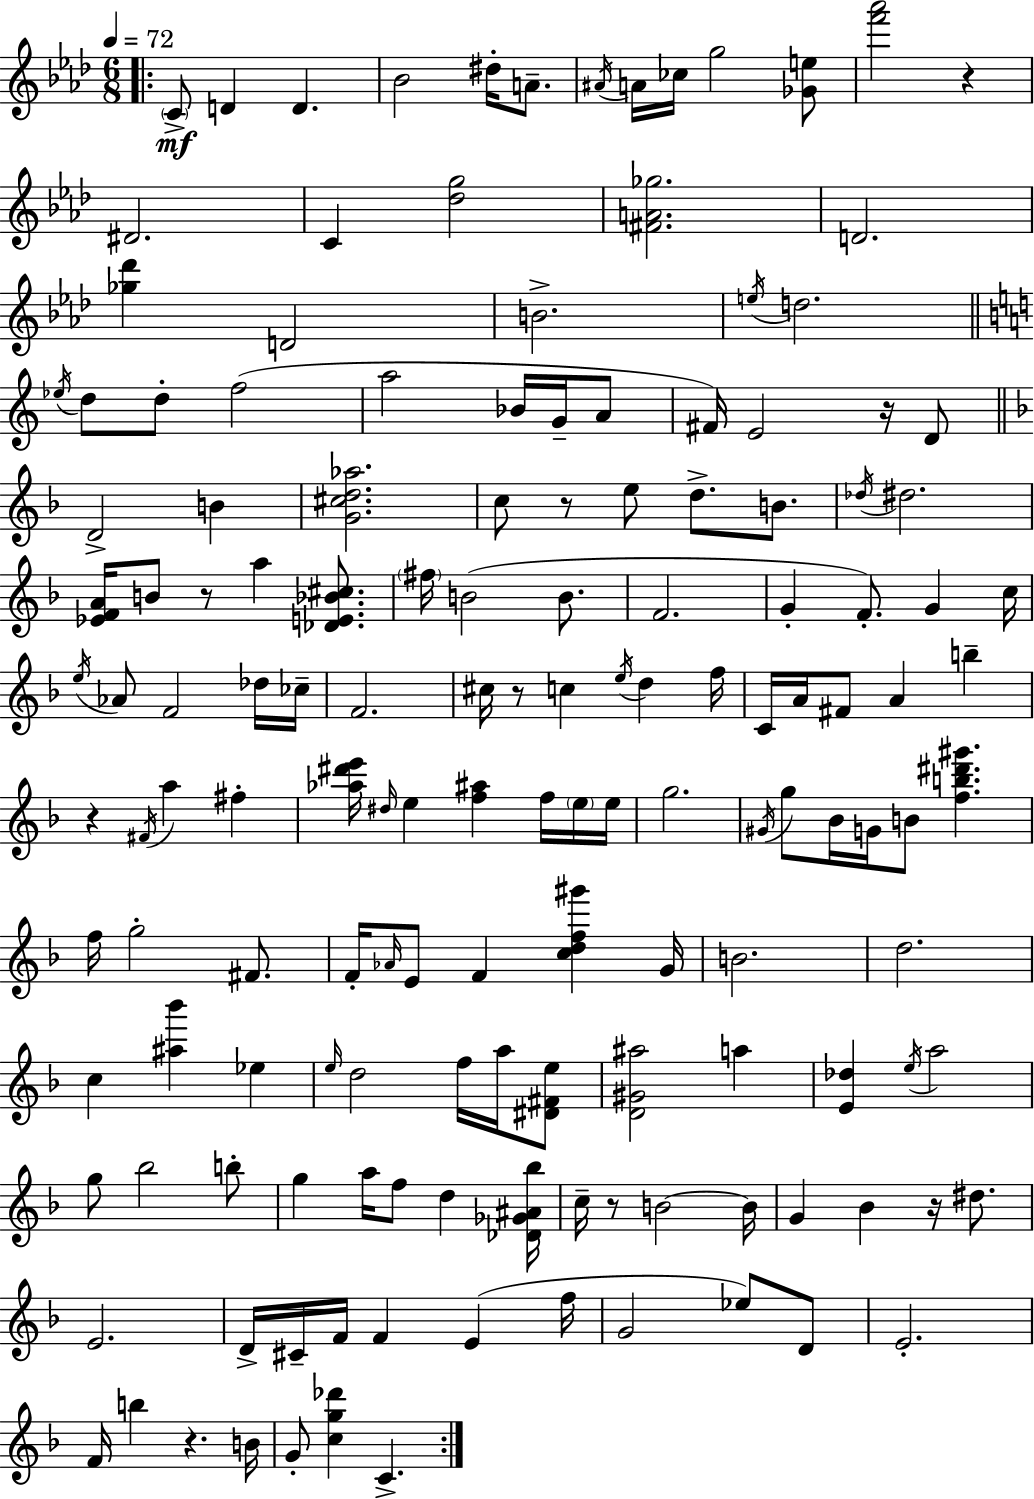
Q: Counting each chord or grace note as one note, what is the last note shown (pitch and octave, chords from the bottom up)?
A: C4